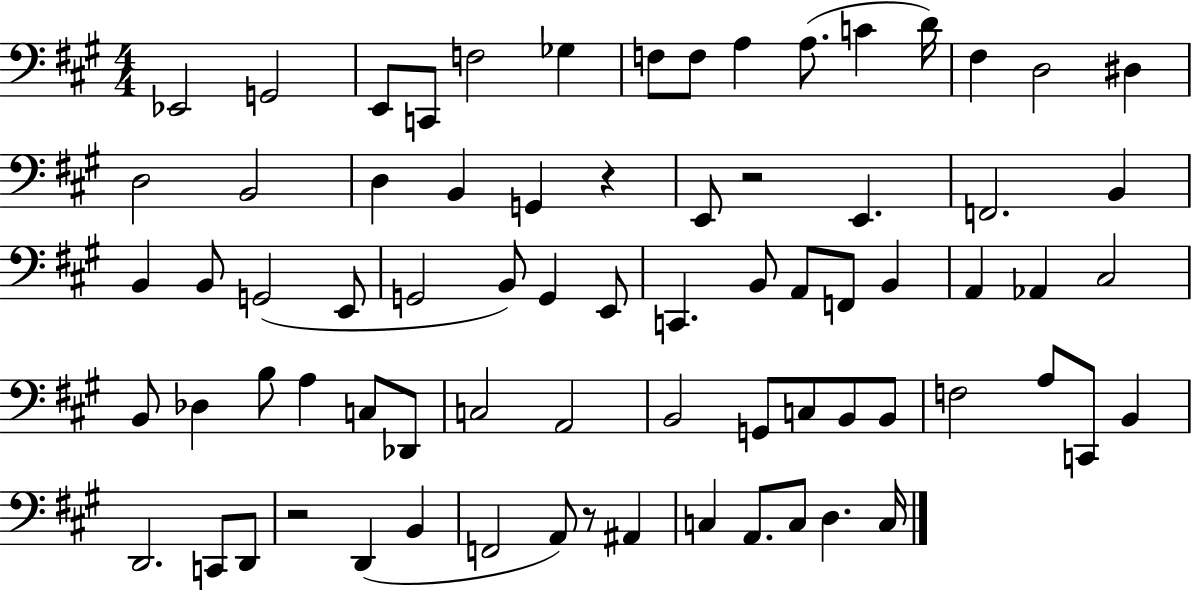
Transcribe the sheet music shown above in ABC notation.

X:1
T:
M:4/4
L:1/8
K:A clef=bass
_E,,4 =G,,4 | E,, =C,, =F,4 _G,2 | =F, =F, A,2 (A,3/2 =C2 D/2) | F,2 D,4 ^D,2 |
D,4 B,,4 | D,2 B,,2 =G,,2 z2 | E,, z4 E,,3 | =F,,6 B,,2 |
B,,2 B,, (=G,,4 E,, | =G,,4 B,,) =G,,2 E,, | =C,,3 B,, A,, =F,, B,,2 | A,,2 _A,,2 C,4 |
B,, _D,2 B, A,2 =C, _D,, | =C,4 A,,4 | B,,4 =G,, =C, B,, B,, | =F,4 A, =C,, B,,2 |
D,,6 =C,, D,, | z4 (D,,2 B,,2 | =F,,4 A,,) z ^A,,2 | =C,2 A,,3/2 =C, D,3 =C,/2 |]